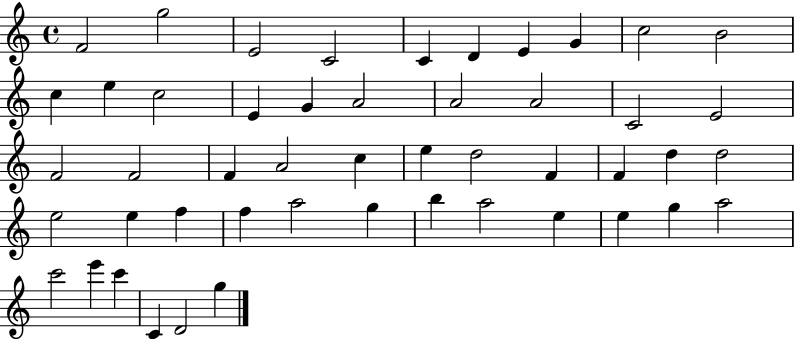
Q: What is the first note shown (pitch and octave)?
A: F4